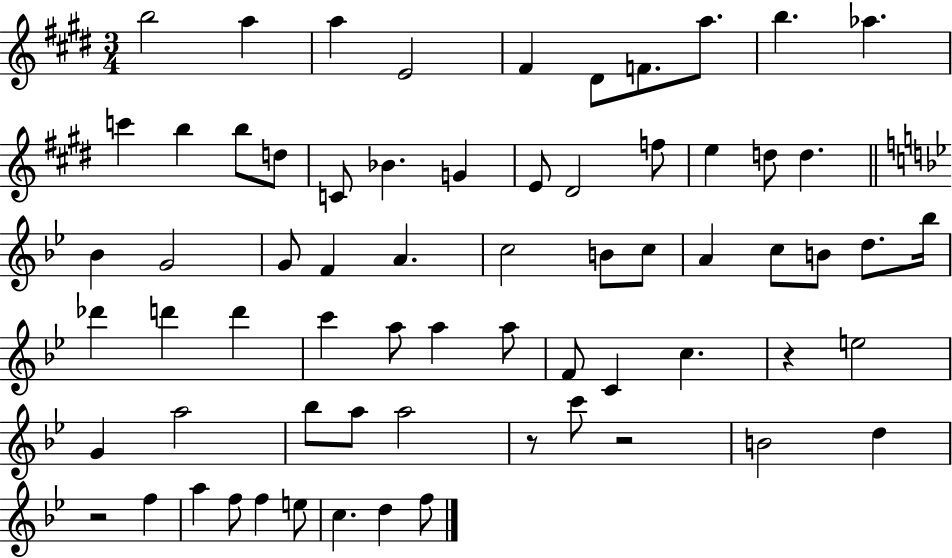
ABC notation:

X:1
T:
M:3/4
L:1/8
K:E
b4 a2 | a2 E4 | F2 D =F3/2 a3/2 | b3 _a3 |
=c'2 b2 b =d | =C _B3 =G2 | E D4 =f | e2 =d =d3 ||
K:Bb
B2 G4 | G F2 A3 | c4 =B c | A2 c =B d3/2 _b/2 |
_d'2 =d'2 =d'2 | c'2 a a2 a | F C2 c3 | z2 =e4 |
G2 a4 | b a a4 | z c' z4 | =B4 d2 |
z4 f2 | a2 f f2 =e | c3 d2 f |]